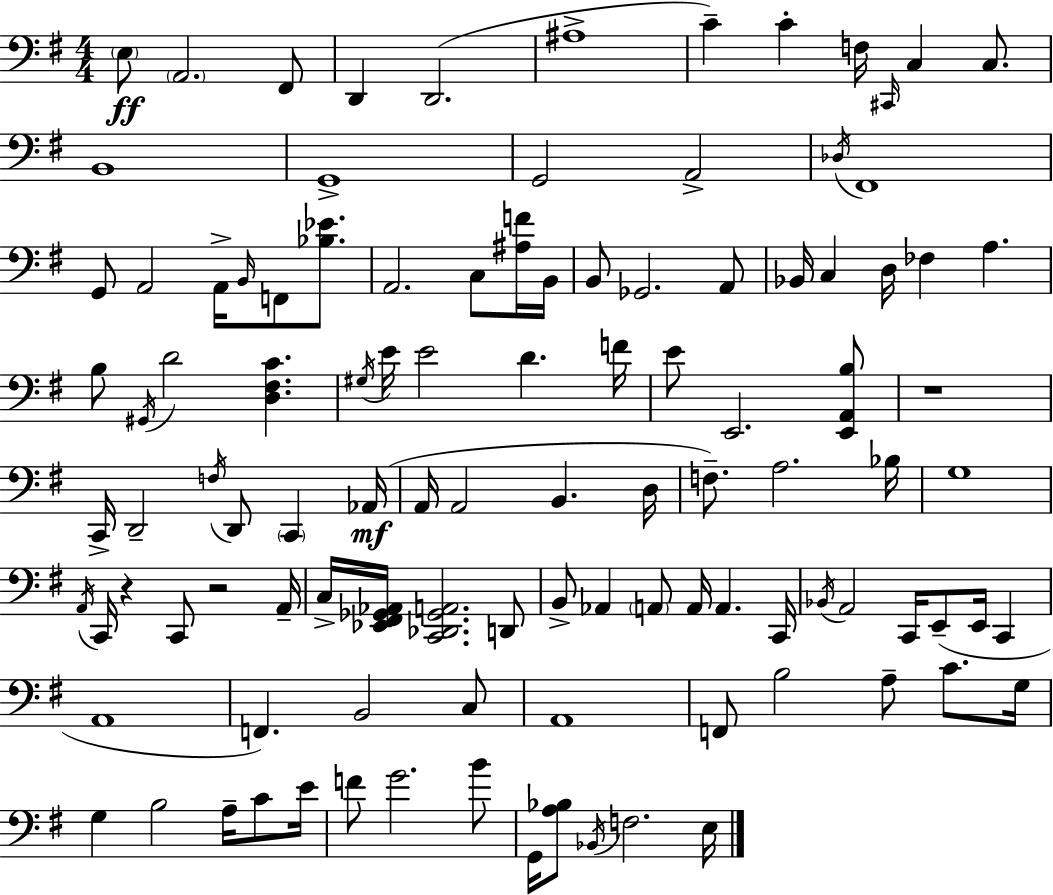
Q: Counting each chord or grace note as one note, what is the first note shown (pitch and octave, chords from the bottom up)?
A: E3